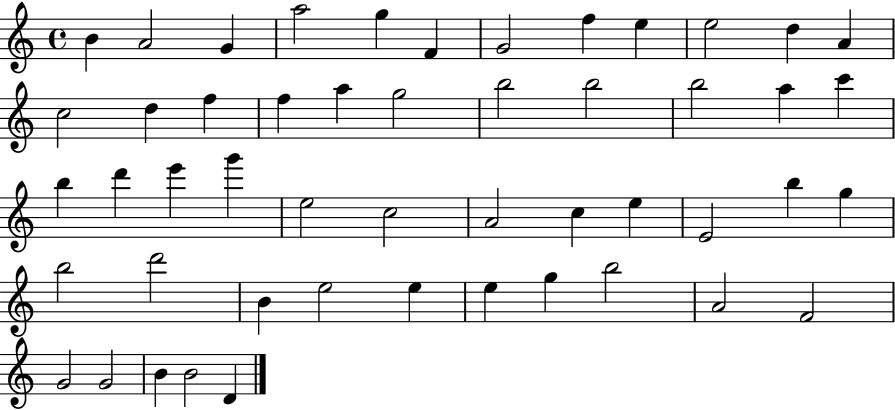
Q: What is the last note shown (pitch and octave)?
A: D4